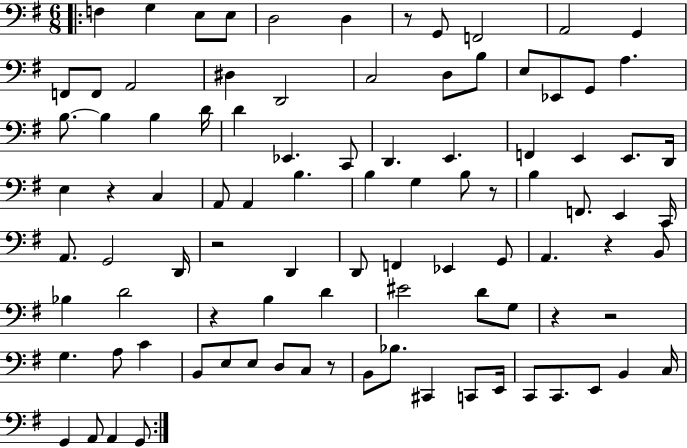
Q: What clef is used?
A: bass